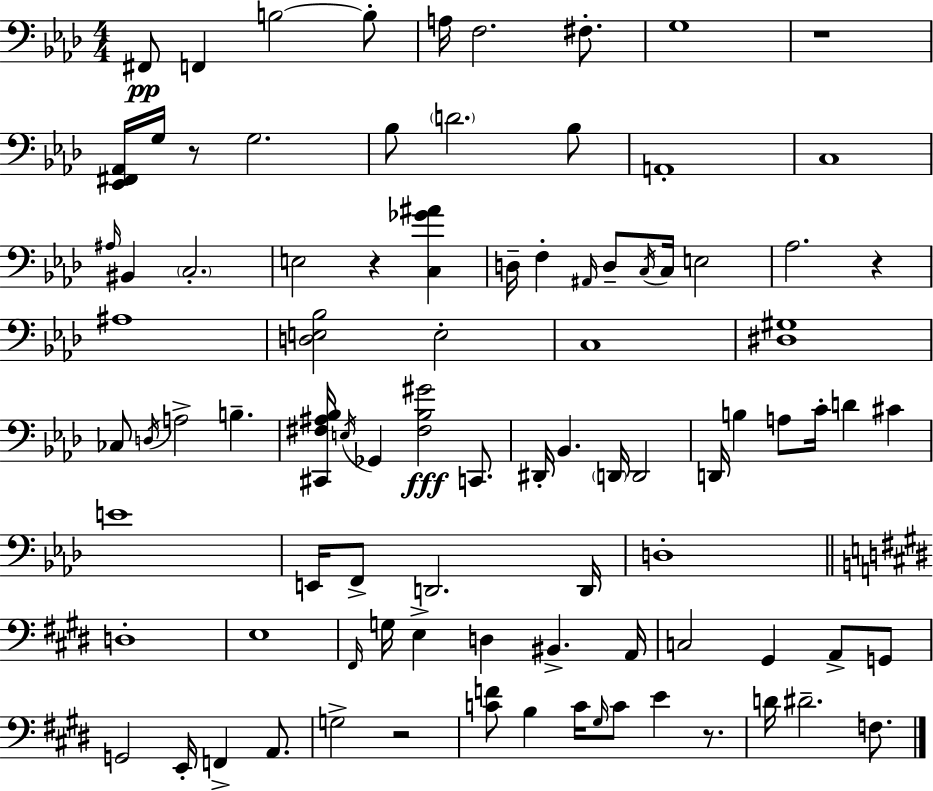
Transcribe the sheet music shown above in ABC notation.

X:1
T:
M:4/4
L:1/8
K:Fm clef=bass
!pp!^F,, =F,,2 =B,4- .=B, | =A,/2 F,6 .^F,3/2 | G,8 | z8 |
[E,,^F,,A,,]/2 G,/2 z G,6 | B, =D6 B, | .=A,,8 | C,8 |
{^A,/2} ^B,,2 .C,6 | =E,4 z2 [C,_G^A]2 | !tenuto!=D,/2 .F,2 {^A,,/2} !tenuto!=D, {/C,/2} C,/2 =E,4 | A,6 z2 |
^A,8 | [=D,=E,B,]4 .=E,4 | C,8 | [^D,^G,]8 |
_C, {/=D,/2} !accent!=A,4 !tenuto!=B,3 | [^C,,^F,^A,B,]/2 {/=E,/2} _G,,2 !fff![^F,B,^G]4 =C,,3/2 | .^D,,/2 B,,3 =D,,/2 =D,,4 | =D,,/2 =B,2 =A, .C/2 =D2 ^C2 |
=E8 | =E,,/2 !accent!F,, =D,,6 =D,,/2 | .=D,8 ||
K:E clef=bass
.=D,8 | E,8 | {F,,/2} =G,/2 !accent!E,2 =D,2 !accent!^B,,3 A,,/2 | =C,4 G,,2 !accent!A,, =G,, |
=G,,4 .E,,/2 !accent!=F,,2 A,,3/2 | !accent!=G,4 z4 | [=C=F] B,2 =C/2 {G,/2} =C E2 z3/2 | =D/2 !tenuto!^D6 =F,3/2 |]